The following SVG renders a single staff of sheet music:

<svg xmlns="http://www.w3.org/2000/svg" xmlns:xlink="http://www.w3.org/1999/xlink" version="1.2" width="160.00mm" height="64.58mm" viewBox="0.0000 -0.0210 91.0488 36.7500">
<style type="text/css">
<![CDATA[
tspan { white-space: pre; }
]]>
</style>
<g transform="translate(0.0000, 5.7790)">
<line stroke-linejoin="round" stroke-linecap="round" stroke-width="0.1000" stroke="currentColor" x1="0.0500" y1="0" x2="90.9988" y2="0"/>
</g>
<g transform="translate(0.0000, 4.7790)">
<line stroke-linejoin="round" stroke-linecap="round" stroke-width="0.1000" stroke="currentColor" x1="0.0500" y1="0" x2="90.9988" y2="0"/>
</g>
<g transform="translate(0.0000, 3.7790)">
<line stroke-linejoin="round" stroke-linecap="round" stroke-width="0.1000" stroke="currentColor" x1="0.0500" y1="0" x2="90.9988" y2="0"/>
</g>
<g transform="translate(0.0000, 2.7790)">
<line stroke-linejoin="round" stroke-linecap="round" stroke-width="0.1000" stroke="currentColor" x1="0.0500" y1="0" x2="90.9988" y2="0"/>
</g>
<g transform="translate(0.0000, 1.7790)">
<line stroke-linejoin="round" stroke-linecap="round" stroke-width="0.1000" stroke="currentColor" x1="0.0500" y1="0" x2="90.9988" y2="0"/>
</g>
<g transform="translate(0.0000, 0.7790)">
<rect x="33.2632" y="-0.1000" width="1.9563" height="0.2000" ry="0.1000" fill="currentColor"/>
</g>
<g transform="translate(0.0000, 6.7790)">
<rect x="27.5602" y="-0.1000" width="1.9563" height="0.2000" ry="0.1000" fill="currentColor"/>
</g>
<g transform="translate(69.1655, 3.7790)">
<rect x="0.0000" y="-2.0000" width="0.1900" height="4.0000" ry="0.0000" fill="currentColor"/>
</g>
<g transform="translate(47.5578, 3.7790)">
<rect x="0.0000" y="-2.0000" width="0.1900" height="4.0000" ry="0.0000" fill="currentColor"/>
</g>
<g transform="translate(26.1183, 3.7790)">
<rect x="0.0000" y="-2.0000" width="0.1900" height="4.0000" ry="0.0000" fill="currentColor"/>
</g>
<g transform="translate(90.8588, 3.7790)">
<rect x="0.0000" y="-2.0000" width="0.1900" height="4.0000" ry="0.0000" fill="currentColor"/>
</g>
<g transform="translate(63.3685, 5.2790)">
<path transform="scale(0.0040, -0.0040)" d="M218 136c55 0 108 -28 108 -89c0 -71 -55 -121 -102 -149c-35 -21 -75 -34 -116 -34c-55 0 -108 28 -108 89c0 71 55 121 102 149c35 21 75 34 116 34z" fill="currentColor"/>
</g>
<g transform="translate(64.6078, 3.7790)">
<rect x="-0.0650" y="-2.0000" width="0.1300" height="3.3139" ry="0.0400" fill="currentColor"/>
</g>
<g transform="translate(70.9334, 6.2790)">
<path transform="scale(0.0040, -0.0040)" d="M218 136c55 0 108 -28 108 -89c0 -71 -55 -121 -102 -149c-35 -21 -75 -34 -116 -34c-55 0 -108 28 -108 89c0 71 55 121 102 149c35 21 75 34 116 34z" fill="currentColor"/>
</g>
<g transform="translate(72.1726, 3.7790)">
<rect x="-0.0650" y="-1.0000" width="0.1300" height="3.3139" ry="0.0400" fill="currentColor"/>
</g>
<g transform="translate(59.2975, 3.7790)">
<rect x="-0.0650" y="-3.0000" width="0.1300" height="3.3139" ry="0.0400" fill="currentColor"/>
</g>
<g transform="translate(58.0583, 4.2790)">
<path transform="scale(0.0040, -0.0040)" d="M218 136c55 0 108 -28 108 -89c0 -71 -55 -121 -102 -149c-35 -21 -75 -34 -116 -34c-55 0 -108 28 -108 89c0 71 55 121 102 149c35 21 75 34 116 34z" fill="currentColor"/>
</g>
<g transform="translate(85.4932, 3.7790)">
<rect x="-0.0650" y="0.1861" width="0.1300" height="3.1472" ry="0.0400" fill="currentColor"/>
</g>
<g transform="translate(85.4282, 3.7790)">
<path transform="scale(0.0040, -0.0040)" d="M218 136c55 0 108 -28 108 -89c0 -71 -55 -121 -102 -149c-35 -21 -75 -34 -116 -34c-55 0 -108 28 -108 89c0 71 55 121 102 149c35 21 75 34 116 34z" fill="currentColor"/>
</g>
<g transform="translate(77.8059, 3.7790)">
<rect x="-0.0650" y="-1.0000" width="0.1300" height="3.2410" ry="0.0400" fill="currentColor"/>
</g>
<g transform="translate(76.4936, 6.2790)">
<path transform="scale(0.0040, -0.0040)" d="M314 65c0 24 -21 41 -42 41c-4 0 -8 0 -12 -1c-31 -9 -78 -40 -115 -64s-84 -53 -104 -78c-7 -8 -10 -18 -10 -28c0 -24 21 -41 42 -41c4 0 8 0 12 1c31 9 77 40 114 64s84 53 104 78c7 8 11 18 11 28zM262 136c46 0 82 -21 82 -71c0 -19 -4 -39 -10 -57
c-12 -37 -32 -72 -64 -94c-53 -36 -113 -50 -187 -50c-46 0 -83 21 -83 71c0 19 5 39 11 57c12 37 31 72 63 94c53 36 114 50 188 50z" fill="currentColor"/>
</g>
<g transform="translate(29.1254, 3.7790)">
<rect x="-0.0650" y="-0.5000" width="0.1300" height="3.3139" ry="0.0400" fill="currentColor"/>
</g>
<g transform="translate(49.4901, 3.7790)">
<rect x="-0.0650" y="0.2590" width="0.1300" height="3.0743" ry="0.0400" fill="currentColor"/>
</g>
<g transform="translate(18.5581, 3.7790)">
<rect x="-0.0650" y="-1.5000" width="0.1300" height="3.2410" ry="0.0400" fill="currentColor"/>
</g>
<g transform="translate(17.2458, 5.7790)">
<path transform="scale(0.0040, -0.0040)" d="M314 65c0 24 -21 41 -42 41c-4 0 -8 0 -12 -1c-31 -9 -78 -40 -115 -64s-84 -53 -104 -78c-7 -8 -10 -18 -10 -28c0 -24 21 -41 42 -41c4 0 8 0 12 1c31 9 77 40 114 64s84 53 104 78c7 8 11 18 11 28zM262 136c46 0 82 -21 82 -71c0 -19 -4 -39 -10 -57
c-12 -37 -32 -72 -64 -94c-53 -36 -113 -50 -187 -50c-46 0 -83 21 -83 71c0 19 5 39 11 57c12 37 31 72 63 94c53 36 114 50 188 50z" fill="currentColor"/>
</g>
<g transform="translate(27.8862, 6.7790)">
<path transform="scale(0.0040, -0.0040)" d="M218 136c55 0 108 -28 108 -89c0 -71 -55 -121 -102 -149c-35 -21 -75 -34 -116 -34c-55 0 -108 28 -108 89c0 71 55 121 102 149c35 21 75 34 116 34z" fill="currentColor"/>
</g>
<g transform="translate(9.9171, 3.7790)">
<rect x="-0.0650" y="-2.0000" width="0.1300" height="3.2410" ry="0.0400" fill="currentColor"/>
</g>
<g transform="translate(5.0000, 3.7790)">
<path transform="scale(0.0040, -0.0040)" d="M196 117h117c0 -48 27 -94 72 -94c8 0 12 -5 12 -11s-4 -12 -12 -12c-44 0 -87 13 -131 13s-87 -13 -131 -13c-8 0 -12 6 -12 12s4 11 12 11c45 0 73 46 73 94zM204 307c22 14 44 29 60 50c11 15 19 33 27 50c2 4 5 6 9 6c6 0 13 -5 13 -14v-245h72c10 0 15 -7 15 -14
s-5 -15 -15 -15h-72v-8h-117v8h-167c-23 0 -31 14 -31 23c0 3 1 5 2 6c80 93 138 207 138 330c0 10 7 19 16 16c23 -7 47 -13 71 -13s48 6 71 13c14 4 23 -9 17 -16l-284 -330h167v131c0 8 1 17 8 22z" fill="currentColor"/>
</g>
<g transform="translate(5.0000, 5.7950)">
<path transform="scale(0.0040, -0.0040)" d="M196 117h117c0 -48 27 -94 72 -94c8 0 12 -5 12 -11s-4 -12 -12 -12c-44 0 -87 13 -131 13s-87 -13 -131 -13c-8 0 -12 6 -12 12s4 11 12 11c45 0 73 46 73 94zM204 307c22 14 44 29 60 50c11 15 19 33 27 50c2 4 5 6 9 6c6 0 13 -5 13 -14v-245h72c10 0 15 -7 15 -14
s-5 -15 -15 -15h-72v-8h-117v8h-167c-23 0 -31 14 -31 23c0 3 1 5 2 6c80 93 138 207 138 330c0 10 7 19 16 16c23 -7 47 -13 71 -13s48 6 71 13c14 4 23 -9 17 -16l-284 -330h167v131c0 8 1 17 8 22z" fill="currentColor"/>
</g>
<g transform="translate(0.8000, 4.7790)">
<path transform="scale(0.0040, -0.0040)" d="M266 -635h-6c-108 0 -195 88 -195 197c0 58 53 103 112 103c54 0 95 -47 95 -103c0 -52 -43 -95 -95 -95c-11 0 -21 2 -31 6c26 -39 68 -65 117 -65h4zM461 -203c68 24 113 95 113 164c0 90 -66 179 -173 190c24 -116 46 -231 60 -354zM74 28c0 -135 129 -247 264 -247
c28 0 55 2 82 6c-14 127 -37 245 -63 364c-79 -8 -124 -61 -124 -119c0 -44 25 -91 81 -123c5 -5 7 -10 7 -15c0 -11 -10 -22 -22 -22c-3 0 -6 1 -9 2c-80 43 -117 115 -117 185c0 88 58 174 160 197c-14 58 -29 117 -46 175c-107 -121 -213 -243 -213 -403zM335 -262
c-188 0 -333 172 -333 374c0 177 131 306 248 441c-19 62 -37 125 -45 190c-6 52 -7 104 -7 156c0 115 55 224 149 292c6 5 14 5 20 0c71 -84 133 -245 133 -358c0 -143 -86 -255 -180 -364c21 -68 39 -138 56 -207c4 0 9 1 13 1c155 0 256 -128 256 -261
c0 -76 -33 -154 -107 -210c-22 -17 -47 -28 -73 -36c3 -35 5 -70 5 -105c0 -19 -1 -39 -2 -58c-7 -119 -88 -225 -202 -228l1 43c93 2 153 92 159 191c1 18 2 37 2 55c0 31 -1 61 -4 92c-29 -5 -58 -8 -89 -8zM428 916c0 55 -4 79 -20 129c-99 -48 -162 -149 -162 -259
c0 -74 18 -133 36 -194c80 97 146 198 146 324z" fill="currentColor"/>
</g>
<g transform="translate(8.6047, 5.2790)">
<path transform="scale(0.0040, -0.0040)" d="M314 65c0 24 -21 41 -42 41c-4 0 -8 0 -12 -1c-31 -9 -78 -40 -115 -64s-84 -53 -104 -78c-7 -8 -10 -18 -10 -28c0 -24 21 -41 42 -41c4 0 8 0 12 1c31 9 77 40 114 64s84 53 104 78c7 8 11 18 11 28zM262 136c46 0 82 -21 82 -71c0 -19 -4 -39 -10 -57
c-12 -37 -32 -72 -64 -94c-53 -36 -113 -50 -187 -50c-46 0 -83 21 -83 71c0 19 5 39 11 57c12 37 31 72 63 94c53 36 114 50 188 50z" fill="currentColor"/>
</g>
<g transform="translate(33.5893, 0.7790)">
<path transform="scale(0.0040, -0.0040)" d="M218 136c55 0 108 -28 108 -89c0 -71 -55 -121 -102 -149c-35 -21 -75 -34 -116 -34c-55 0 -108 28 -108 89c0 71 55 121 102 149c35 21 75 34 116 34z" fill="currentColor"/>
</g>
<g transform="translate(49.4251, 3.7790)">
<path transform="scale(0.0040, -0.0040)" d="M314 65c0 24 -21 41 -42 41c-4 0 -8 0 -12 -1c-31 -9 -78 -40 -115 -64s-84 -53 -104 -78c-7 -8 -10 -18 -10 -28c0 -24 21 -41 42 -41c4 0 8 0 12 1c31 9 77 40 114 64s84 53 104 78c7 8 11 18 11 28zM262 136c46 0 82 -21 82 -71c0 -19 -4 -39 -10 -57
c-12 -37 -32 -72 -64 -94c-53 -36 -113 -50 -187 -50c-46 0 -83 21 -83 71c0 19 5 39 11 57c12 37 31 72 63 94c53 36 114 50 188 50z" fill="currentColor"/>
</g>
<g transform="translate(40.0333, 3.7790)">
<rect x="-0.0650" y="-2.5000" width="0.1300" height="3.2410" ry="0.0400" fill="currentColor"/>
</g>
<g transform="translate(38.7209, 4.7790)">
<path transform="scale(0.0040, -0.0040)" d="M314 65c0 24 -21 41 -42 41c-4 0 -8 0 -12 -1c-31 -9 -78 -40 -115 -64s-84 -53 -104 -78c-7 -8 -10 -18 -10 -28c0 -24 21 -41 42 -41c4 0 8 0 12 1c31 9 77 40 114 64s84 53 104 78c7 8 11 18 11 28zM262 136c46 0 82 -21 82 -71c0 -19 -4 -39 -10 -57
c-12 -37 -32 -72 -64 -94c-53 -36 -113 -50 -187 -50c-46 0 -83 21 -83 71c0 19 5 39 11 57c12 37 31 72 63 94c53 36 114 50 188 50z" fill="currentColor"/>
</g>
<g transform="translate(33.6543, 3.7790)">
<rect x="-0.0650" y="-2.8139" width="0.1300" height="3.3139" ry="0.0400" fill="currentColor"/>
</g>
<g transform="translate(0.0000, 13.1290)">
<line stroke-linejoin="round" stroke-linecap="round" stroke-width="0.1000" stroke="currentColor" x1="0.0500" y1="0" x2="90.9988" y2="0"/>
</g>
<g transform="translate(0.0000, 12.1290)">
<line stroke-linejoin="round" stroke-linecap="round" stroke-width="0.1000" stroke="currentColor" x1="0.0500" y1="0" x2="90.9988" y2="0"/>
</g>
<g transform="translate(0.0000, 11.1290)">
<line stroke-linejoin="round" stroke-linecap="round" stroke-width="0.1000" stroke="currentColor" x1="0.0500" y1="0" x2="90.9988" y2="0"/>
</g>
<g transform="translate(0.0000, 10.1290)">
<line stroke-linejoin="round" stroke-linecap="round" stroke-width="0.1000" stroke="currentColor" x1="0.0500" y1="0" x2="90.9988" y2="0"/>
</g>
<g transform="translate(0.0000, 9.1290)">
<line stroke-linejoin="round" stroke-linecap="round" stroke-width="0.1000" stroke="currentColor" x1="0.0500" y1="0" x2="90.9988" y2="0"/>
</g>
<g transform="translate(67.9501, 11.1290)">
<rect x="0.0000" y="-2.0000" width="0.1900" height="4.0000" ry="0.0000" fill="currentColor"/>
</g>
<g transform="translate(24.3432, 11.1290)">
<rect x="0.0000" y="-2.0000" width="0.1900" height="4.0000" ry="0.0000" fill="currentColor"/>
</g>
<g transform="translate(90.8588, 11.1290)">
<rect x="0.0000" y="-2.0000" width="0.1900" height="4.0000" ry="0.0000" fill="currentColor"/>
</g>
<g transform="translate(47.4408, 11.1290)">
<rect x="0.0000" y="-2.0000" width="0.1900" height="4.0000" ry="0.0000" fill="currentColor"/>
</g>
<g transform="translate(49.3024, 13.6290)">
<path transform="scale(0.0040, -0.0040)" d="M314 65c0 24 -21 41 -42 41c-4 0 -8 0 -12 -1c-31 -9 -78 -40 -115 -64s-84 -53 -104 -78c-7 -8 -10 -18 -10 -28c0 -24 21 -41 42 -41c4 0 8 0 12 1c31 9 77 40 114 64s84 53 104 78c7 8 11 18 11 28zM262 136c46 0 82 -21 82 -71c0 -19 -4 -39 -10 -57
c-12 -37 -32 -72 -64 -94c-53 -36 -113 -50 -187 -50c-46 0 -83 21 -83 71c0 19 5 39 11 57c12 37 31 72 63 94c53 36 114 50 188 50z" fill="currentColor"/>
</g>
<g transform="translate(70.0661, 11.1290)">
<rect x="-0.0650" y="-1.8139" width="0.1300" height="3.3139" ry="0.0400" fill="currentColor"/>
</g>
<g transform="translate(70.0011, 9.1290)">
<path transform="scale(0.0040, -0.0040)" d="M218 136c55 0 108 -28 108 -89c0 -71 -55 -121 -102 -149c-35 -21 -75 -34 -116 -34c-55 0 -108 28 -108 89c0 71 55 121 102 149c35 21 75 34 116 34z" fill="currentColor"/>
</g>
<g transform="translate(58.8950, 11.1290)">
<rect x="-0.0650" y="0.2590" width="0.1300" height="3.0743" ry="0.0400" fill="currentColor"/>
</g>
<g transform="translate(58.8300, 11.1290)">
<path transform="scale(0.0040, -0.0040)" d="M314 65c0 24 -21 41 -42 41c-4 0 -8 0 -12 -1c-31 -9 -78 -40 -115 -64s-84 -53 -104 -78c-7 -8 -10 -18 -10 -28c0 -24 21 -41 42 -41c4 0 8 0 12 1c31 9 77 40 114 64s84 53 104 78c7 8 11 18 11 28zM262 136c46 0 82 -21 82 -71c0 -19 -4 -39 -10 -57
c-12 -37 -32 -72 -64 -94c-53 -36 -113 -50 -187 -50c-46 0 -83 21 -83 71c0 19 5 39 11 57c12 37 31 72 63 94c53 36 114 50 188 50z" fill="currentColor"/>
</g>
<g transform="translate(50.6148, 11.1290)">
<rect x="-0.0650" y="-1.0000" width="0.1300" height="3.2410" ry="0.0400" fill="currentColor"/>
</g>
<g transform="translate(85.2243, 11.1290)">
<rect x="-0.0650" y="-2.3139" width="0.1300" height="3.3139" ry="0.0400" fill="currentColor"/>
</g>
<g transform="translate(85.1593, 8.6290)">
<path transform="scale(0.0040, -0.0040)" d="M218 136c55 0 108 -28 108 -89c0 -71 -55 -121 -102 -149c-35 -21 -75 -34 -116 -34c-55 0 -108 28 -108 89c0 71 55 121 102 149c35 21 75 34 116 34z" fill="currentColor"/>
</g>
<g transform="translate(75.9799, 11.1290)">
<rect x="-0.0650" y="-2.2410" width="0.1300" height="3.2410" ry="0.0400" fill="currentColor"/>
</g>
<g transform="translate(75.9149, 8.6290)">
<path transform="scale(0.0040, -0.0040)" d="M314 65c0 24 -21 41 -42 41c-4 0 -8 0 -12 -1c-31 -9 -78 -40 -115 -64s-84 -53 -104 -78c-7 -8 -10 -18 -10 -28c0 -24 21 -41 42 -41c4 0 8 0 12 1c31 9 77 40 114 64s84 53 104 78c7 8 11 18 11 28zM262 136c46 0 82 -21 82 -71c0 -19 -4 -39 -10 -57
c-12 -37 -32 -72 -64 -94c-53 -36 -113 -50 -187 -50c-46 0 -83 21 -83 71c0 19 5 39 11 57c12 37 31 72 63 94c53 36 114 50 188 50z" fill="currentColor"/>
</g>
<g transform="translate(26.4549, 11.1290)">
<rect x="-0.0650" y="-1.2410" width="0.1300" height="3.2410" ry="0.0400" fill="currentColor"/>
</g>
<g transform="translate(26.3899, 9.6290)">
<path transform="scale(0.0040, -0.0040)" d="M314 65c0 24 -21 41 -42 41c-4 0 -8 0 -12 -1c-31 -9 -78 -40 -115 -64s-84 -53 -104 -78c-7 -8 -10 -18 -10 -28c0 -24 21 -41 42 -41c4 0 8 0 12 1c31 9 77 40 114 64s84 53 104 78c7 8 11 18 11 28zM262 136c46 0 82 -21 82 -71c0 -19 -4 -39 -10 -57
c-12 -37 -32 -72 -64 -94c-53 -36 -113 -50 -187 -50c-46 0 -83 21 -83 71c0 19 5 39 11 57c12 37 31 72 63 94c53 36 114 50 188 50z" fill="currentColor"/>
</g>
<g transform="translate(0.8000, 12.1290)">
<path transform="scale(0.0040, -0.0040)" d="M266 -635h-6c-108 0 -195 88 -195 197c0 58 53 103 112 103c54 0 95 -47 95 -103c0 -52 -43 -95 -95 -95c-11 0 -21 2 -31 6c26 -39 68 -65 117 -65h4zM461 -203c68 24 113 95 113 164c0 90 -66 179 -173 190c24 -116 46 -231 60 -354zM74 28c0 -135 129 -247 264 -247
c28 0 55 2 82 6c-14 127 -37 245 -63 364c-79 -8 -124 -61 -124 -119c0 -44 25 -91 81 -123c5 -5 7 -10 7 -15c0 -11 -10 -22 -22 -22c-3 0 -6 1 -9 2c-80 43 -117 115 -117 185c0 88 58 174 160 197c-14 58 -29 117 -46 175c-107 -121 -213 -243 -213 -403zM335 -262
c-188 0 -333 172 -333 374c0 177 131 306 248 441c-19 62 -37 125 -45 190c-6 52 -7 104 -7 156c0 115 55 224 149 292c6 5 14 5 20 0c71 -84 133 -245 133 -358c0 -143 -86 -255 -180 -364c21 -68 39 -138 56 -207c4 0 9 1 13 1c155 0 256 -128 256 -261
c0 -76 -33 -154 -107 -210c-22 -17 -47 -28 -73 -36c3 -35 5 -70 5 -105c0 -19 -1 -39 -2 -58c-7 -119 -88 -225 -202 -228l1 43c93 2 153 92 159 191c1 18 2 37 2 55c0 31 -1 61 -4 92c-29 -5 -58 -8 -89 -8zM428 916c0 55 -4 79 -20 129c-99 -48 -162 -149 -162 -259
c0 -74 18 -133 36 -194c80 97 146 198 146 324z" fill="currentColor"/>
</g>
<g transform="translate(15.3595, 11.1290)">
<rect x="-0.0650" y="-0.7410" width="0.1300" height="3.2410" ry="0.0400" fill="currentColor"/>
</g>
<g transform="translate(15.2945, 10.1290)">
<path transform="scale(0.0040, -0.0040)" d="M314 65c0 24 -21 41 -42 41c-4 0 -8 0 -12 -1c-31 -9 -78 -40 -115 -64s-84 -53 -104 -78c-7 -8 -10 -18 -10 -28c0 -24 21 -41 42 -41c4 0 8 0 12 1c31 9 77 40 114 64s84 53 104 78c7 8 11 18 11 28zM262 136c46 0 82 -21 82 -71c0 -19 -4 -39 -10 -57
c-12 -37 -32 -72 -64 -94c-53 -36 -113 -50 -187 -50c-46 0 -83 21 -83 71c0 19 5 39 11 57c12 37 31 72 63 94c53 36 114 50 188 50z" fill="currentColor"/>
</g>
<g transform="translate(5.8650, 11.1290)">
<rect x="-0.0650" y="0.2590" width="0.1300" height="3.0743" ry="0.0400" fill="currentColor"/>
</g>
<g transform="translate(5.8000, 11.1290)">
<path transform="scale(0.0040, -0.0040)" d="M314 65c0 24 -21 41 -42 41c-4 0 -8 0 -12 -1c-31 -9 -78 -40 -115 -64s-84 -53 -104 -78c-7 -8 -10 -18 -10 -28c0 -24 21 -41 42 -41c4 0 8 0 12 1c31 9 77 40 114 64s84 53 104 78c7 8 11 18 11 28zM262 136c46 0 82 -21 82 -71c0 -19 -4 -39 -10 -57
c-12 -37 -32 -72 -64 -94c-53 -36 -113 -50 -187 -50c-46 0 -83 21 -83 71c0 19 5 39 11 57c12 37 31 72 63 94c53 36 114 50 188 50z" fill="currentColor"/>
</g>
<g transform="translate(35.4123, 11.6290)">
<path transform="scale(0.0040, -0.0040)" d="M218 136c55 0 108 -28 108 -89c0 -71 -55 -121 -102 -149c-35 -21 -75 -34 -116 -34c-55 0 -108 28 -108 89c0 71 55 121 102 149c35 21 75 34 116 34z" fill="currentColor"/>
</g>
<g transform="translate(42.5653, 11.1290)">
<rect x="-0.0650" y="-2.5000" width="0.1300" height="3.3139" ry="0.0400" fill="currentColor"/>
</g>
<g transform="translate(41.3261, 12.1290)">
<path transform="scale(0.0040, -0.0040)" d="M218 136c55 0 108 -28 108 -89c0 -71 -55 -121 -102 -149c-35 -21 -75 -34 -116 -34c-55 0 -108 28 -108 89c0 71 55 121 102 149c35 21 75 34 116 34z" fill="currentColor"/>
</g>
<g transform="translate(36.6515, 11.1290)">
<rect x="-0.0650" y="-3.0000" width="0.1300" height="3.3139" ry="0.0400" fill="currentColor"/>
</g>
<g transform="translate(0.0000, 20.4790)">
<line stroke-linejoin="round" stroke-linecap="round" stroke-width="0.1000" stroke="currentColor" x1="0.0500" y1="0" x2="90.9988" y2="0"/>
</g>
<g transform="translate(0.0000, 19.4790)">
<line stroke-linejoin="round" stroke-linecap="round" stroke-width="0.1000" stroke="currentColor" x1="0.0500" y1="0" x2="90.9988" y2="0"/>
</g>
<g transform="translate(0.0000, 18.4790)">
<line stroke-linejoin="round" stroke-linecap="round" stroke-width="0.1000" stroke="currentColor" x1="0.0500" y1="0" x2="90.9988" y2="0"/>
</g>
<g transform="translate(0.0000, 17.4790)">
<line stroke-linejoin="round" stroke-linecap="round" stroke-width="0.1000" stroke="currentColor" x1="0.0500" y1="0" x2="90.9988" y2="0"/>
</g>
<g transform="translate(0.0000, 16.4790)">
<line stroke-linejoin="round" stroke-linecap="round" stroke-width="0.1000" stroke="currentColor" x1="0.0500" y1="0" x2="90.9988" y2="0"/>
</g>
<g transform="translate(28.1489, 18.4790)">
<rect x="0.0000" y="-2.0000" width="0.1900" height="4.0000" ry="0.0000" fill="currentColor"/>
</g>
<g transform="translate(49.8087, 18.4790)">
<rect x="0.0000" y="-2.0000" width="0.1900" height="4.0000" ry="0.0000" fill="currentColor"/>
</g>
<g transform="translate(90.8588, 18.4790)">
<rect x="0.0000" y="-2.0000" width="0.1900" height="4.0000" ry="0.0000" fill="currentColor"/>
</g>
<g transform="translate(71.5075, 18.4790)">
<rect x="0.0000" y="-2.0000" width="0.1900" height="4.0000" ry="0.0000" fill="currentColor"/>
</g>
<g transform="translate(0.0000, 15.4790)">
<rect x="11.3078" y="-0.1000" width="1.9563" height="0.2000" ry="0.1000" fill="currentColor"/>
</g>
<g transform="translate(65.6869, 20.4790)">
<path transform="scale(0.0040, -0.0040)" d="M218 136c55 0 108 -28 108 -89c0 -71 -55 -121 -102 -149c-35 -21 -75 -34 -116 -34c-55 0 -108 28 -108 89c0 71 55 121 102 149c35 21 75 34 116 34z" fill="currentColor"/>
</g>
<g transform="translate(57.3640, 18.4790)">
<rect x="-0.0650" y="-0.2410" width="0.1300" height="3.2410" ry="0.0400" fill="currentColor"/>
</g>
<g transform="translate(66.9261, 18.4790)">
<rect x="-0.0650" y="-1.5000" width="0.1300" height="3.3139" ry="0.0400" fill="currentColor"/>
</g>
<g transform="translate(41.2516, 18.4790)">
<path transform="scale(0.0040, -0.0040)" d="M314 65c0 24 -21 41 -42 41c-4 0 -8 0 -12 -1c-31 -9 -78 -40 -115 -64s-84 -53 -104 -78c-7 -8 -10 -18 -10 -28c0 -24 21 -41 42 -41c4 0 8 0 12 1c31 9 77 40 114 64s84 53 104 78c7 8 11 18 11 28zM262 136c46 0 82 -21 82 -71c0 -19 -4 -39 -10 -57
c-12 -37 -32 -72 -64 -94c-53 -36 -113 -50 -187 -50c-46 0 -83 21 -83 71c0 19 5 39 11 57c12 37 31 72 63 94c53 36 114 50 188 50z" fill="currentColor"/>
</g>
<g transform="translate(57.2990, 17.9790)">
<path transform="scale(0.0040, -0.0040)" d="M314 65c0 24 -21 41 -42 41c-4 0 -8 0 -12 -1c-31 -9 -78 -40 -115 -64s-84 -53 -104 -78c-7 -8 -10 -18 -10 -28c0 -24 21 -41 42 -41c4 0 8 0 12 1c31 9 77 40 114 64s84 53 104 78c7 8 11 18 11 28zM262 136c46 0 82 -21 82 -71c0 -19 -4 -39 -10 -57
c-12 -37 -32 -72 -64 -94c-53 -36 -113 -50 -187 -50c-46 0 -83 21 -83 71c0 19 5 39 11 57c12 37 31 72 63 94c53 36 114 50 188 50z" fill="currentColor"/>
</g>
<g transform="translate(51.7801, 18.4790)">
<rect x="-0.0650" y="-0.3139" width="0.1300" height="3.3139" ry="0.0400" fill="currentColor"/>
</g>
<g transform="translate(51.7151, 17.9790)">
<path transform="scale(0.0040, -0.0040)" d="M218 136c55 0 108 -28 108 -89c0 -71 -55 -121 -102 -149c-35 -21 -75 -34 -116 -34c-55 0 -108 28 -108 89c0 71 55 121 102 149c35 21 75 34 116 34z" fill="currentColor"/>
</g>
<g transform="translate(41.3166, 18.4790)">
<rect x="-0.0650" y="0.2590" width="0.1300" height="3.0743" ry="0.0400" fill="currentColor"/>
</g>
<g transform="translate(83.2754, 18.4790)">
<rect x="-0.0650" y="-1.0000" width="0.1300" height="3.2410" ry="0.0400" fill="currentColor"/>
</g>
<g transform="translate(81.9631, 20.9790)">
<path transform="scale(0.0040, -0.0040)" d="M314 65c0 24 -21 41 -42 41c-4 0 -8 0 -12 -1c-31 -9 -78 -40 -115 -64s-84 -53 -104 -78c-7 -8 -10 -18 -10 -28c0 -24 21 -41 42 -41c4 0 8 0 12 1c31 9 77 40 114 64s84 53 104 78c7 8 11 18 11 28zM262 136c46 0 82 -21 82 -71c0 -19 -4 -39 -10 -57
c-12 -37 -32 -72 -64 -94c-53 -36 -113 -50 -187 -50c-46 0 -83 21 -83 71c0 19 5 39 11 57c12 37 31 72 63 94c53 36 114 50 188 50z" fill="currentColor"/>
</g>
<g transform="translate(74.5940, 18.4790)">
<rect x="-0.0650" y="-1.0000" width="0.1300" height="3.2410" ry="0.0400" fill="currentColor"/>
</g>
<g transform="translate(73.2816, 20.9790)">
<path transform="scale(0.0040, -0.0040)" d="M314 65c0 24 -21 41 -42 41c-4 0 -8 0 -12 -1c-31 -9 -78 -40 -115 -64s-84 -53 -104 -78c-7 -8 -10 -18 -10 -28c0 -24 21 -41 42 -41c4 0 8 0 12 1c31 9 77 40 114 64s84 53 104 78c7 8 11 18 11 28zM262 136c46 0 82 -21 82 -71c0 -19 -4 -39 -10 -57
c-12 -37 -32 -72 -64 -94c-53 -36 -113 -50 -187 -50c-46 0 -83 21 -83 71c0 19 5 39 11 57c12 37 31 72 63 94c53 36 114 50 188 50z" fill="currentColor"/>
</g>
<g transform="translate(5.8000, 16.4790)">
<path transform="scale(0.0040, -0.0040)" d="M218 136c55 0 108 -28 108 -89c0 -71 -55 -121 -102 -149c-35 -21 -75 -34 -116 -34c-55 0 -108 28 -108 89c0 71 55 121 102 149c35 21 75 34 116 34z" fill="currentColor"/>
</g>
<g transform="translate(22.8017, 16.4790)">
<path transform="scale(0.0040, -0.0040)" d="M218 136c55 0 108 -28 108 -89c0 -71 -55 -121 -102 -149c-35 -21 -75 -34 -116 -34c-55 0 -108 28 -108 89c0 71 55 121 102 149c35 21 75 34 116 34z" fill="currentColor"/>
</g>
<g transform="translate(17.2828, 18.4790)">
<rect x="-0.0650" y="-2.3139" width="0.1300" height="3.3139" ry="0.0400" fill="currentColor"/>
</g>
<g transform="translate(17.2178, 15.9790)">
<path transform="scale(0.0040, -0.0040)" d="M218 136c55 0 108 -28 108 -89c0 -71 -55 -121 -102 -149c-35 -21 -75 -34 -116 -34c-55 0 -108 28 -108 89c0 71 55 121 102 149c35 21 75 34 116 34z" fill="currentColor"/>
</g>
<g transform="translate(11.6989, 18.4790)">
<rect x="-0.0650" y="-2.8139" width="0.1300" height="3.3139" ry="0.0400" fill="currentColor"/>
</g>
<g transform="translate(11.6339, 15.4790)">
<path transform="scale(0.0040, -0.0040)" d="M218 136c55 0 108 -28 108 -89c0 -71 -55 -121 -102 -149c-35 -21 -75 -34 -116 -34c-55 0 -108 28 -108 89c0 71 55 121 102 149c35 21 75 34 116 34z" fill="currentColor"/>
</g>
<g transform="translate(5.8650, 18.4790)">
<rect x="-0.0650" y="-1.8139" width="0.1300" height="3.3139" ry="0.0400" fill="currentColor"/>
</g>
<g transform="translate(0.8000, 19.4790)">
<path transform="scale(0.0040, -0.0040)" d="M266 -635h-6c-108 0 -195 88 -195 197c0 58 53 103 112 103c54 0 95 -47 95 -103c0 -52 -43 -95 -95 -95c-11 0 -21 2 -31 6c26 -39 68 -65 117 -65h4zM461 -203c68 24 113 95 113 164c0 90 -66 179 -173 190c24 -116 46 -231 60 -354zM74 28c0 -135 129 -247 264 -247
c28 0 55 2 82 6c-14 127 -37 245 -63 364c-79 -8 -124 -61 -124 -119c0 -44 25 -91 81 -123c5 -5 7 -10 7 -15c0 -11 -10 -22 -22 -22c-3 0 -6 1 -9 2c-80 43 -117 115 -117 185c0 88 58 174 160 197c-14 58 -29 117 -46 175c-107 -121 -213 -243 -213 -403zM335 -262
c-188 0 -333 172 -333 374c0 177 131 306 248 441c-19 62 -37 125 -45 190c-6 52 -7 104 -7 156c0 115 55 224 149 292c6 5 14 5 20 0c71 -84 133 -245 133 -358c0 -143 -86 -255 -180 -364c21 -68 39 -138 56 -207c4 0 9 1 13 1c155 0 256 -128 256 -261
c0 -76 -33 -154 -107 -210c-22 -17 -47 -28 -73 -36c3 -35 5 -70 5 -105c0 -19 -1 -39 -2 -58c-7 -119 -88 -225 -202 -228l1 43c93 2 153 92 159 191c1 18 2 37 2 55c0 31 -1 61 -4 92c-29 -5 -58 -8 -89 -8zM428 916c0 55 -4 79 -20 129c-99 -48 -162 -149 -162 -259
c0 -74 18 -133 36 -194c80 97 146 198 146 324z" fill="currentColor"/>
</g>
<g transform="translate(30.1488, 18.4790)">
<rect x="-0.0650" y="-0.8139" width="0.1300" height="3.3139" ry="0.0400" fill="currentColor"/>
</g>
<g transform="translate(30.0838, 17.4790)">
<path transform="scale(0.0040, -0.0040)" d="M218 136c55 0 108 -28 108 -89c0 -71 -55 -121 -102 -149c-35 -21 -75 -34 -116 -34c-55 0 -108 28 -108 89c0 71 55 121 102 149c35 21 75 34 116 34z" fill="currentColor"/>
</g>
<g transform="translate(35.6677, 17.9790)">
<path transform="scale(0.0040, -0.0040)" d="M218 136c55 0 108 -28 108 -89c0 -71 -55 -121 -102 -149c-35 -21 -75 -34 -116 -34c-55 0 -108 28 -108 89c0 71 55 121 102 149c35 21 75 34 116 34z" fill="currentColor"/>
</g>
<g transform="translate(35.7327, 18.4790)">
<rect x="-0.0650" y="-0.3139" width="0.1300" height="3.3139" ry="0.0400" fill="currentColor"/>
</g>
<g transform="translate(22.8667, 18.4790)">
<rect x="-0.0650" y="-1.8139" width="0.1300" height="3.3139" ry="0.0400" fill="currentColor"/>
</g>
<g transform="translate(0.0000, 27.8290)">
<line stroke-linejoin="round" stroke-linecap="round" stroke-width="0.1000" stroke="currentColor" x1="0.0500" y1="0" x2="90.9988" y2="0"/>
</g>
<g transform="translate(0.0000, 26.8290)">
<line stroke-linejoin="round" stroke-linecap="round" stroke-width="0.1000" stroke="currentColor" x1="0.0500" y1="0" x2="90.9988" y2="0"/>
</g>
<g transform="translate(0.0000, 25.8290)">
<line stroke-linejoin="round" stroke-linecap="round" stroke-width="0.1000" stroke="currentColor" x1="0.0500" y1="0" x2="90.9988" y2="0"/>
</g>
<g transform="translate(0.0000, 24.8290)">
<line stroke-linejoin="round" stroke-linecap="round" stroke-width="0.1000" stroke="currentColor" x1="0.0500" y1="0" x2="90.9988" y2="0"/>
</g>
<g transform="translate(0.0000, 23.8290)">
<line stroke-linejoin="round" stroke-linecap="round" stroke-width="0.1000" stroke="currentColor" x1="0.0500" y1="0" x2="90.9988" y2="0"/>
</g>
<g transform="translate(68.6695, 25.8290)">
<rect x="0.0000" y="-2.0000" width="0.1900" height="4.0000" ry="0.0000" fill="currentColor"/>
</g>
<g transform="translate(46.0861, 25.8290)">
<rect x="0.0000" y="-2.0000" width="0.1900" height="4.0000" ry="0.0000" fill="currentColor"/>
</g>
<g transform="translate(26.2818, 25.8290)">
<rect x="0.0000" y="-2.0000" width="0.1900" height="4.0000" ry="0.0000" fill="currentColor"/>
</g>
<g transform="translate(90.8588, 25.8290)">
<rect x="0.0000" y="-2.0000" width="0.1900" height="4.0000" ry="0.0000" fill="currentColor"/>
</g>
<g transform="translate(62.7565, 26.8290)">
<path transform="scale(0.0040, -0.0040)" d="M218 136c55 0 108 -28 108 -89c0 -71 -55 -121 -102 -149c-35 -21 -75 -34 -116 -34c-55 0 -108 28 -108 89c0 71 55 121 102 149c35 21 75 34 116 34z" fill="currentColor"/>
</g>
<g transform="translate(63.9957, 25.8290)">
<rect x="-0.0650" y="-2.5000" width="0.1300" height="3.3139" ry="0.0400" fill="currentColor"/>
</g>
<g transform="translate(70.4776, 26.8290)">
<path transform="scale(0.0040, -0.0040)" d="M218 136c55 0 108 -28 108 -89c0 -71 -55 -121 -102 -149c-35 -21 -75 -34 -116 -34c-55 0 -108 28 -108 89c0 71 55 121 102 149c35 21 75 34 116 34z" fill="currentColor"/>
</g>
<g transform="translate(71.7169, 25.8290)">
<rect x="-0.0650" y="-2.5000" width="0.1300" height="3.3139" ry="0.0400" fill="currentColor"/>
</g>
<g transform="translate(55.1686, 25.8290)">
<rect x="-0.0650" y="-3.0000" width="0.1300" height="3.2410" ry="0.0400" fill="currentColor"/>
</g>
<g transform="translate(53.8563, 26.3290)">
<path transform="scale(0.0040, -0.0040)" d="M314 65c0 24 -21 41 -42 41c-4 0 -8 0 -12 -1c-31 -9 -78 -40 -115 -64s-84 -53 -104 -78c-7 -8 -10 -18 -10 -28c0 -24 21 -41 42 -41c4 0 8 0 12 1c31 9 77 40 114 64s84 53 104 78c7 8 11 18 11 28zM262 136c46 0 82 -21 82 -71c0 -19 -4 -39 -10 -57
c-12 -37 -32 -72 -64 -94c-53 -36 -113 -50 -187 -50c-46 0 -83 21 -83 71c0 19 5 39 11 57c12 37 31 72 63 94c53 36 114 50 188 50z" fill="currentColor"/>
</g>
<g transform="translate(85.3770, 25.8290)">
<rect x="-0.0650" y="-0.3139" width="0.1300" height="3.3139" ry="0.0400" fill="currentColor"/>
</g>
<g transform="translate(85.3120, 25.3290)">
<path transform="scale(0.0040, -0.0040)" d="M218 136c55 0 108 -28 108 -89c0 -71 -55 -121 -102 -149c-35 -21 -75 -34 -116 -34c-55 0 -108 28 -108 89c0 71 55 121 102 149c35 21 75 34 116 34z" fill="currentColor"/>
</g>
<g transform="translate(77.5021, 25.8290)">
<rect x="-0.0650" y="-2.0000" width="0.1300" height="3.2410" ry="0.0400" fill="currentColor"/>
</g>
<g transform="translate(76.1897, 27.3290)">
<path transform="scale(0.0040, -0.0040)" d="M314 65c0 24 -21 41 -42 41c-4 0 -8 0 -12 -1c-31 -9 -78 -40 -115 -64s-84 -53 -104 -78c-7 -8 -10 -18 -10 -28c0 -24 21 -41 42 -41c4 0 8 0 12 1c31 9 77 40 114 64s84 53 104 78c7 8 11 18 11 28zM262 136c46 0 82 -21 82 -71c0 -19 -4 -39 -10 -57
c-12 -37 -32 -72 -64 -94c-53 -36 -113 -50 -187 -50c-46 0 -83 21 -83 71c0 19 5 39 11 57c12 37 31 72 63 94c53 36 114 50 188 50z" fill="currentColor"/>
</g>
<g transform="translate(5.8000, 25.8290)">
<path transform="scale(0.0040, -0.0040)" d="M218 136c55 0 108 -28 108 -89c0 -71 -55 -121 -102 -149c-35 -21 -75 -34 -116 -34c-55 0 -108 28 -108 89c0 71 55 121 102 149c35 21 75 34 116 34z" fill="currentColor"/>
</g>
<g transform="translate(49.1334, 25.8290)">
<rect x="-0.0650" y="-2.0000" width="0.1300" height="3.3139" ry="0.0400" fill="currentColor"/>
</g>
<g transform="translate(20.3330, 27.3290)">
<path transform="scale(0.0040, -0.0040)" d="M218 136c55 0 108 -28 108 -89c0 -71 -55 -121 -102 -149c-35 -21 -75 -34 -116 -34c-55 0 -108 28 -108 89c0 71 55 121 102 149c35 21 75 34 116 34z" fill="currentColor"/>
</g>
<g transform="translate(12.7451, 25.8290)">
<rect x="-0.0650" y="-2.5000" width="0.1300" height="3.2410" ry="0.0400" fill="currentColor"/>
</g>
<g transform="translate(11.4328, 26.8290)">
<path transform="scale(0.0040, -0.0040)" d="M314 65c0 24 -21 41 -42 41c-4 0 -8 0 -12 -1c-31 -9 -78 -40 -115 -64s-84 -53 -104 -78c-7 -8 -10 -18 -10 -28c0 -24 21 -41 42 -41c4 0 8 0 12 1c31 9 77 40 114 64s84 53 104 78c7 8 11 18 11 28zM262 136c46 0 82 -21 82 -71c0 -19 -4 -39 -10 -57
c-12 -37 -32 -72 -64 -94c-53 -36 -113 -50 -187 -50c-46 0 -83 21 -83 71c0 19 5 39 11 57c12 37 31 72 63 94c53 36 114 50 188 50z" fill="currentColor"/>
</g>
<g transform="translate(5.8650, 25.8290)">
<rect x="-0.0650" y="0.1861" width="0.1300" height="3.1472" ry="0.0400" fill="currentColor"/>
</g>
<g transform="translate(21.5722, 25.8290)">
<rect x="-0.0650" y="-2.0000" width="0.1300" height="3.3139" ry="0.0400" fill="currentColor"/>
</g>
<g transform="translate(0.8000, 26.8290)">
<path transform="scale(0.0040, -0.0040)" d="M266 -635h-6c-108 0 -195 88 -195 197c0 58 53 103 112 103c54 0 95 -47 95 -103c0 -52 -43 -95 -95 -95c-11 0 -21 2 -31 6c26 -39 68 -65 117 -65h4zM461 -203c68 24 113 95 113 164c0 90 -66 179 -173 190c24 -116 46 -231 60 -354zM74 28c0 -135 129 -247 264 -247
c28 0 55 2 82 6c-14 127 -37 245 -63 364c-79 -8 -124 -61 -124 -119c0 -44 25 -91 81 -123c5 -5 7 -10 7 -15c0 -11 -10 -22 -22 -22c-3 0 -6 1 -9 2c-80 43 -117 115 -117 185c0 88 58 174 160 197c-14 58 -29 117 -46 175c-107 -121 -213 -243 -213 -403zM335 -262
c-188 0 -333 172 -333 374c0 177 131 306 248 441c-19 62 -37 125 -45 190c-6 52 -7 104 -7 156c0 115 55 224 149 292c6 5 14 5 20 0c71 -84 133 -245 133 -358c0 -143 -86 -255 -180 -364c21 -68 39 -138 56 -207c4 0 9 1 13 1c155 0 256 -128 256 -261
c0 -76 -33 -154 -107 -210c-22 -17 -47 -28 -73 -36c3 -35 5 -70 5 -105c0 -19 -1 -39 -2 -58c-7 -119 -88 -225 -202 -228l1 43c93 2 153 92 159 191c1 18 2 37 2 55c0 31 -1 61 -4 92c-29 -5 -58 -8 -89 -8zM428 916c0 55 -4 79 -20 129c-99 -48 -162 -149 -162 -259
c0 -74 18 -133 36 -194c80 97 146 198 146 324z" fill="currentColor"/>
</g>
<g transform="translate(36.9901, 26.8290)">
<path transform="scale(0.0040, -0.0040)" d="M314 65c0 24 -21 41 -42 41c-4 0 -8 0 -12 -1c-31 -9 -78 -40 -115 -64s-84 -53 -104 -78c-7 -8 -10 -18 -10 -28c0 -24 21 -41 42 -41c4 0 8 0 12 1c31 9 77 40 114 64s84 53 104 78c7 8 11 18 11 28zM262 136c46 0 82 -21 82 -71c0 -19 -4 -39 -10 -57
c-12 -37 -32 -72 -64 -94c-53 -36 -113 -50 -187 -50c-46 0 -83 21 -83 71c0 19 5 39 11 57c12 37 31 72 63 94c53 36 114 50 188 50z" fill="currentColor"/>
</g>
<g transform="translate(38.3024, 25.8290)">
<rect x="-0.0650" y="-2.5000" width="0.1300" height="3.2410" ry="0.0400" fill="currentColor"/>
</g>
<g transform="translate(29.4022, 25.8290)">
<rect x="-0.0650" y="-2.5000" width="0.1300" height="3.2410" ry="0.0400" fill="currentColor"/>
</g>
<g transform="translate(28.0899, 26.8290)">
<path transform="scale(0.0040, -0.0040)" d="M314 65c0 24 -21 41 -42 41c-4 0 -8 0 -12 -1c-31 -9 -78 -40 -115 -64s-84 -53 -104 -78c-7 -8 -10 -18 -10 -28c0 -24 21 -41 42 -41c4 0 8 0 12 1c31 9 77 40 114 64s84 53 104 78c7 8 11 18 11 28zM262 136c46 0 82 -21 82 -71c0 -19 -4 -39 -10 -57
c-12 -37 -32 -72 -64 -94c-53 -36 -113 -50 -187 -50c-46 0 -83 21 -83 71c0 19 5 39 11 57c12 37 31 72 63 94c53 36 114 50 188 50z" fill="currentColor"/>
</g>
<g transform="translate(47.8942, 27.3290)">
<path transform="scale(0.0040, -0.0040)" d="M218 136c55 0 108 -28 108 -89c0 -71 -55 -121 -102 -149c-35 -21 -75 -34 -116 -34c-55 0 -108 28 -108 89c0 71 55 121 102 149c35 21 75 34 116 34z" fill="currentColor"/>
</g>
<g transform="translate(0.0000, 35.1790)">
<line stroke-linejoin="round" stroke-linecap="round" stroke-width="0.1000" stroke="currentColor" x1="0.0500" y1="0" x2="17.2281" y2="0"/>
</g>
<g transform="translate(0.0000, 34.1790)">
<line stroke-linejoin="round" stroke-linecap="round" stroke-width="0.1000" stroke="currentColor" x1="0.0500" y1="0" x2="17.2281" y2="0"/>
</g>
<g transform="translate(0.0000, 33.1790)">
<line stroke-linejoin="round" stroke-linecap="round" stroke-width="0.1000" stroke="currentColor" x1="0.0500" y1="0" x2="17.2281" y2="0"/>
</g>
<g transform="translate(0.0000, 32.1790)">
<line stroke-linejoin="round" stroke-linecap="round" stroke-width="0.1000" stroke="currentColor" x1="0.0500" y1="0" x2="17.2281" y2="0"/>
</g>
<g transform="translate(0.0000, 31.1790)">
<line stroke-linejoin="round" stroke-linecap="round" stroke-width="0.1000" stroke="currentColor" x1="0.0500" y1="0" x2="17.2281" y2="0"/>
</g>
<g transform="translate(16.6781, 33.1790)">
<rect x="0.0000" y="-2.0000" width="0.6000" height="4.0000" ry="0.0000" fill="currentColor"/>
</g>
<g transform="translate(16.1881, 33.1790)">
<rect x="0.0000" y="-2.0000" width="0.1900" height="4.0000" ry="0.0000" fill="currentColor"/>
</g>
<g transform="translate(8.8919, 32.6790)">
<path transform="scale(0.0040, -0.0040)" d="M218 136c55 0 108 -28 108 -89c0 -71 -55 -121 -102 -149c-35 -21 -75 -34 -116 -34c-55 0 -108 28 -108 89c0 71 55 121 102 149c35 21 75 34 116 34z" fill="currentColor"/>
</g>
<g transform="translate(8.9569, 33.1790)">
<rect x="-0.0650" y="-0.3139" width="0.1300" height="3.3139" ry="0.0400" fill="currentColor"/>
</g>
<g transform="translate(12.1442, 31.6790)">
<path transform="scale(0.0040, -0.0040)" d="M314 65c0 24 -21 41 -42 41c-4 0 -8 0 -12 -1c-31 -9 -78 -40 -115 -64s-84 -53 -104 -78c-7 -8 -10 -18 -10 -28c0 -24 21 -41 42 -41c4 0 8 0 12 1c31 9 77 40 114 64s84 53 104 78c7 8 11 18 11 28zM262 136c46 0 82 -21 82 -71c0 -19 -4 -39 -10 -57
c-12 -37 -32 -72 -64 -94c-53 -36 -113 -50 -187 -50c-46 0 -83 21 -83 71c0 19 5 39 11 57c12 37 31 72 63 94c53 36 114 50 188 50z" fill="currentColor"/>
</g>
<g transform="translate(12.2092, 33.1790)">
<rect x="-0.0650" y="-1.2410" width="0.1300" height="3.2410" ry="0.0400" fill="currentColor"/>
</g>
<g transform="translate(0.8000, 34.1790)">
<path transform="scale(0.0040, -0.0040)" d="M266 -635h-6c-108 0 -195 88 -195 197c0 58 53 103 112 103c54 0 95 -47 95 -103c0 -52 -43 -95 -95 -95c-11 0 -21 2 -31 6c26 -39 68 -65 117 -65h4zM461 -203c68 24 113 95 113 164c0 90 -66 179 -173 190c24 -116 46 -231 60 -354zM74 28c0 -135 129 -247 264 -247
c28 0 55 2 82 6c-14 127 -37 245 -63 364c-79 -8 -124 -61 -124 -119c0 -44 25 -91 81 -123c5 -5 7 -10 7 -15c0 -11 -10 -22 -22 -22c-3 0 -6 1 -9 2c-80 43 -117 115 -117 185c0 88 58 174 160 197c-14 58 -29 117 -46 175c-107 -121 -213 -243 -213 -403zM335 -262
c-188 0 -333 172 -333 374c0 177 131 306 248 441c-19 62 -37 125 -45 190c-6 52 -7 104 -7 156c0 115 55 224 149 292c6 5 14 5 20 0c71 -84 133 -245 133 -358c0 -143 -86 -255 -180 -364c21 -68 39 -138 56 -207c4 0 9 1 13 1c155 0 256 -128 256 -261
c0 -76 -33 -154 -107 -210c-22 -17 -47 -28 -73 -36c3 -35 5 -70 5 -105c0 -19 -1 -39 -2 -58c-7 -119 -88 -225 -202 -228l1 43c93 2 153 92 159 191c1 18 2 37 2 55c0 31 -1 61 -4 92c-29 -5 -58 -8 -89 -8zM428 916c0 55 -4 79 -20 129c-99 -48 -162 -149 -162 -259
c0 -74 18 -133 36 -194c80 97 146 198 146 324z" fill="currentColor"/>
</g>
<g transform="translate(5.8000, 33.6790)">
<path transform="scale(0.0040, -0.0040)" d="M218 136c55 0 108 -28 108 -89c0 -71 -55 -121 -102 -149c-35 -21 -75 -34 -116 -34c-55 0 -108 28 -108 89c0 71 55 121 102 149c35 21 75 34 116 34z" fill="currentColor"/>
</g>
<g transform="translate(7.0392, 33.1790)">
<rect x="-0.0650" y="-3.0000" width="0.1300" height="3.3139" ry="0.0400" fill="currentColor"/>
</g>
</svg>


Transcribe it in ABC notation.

X:1
T:
M:4/4
L:1/8
K:C
F4 E4 | C2 a2 G4 | B4 A2 F2 | D2 D4 B2 |
B4 d4 | e4 A2 G2 | D4 B4 | f2 g4 g2 |
f2 a2 g2 f2 | d2 c2 B4 | c2 c4 E2 | D4 D4 |
B2 G4 F2 | G4 G4 | F2 A4 G2 | G2 F4 c2 |
A2 c2 e4 |]